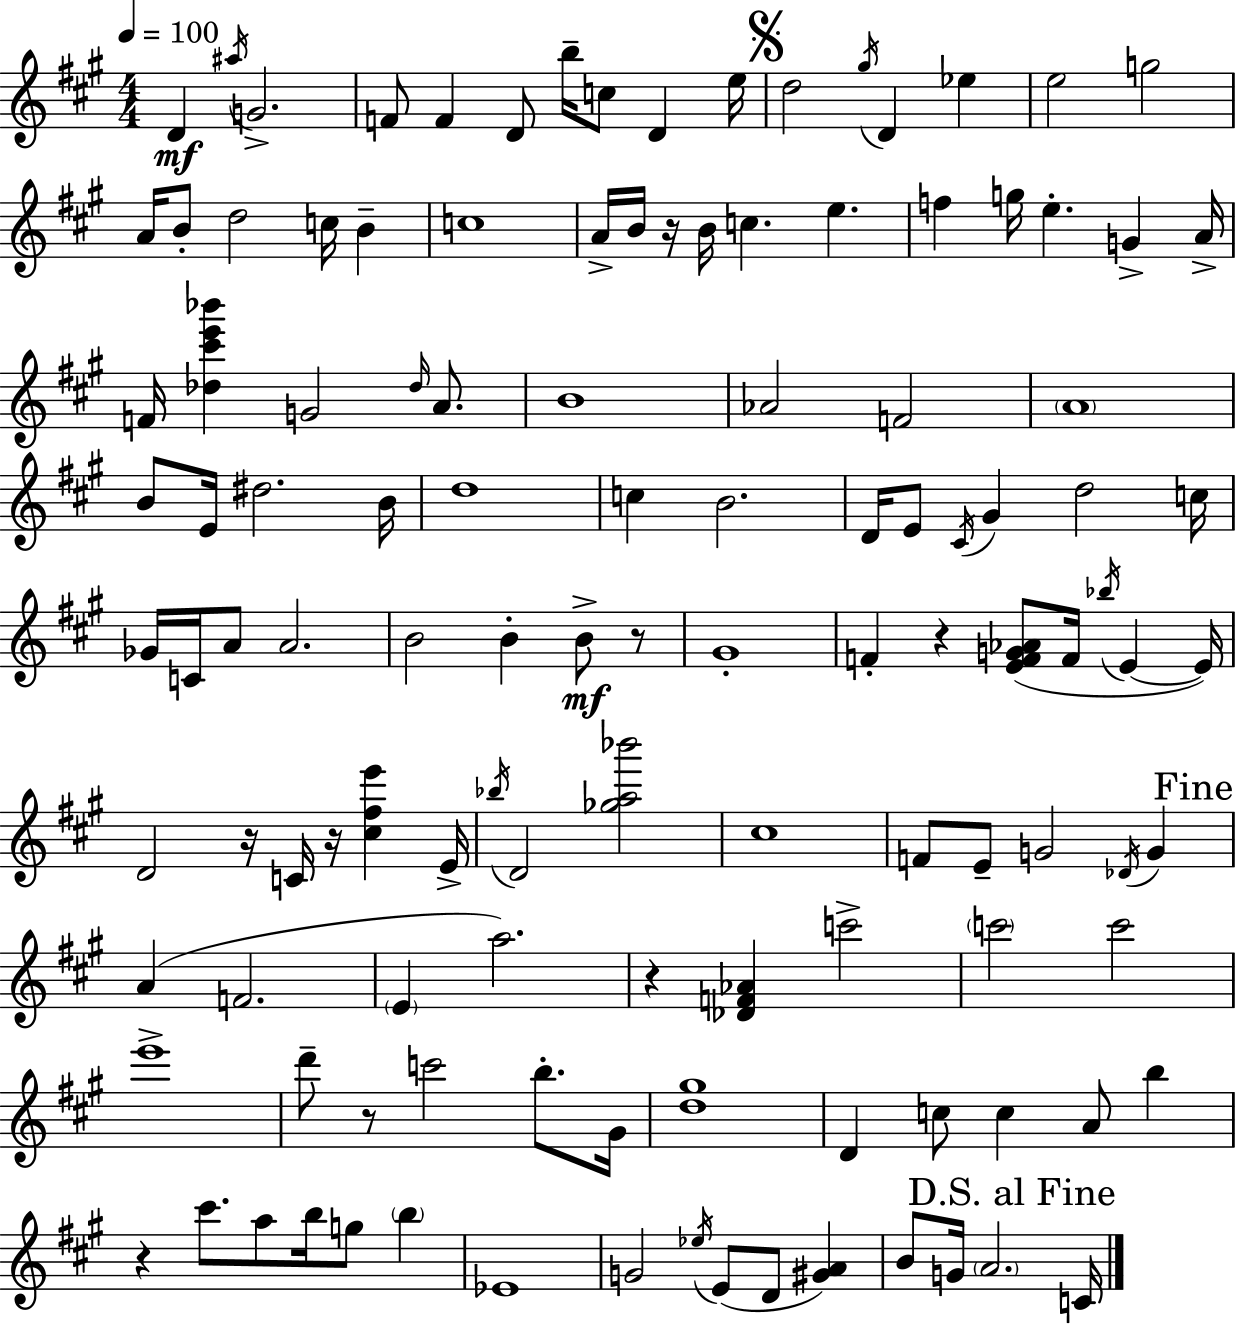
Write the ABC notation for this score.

X:1
T:
M:4/4
L:1/8
Q:1/4=100
K:A
!mf!D2 {/^a/2} !accent!=G6 | =F =F2 D !tenuto!b/2 =c D2 e/2 !segno!| d4 {/g/2} D2 _e2 | e4 =g4 |
A/2 .B d4 =c/2 !tenuto!B2 | =c8 | !accent!A/2 B/2 z/2 B/2 =c3 e3 | =f2 =g/2 .e3 !accent!=G2 !accent!A/2 |
=F/2 [_dc'e'_b']2 =G4 {_d/2} A3/2 | B8 | _A4 =F4 | A8 |
B E/2 ^d6 B/2 | d8 | =c2 B6 | D/2 E {/C/2} G2 d4 =c/2 |
_G/2 =C/2 A A6 | B4 .B2 !mf!!accent!B z | .G8 | .=F2 z2 ([E=F=G_A] =F/2 {/_b/2} E2- E/2) |
D4 z/2 =C/2 z/2 [^cfe']2 !accent!E/2 | {/_b/2} D4 [_ga_b']4 | c8 | =F !tenuto!E =G4 {/_D/2} =G2 "^Fine"|
(A2 =F6 | E2 a6) | z2 [_D=F_A]2 !accent!=c'4 | =c'4 =c'4 |
!accent!e'8 | !tenuto!d' z =c'4 .b3/2 G/2 | [dg]8 | D2 =c =c2 A b2 |
z2 c'3/2 a b/2 =g b2 | _E8 | =G4 {/_e/2} (=E D [^GA]2) | B =G/2 A6 =C/2 "^D.S. al Fine"|]